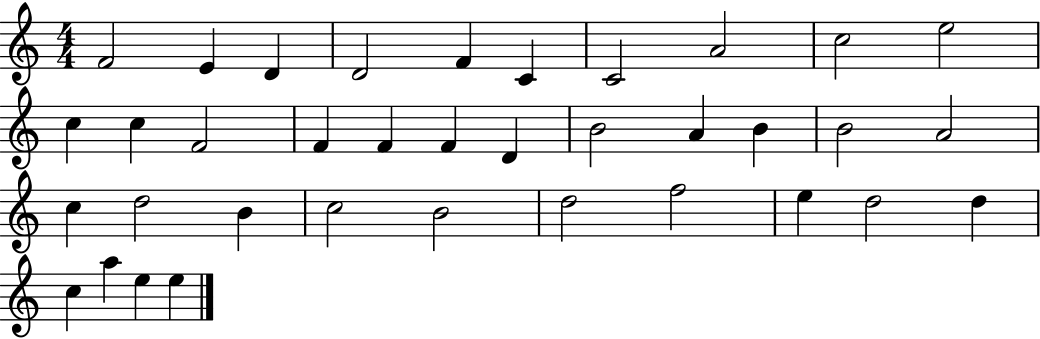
{
  \clef treble
  \numericTimeSignature
  \time 4/4
  \key c \major
  f'2 e'4 d'4 | d'2 f'4 c'4 | c'2 a'2 | c''2 e''2 | \break c''4 c''4 f'2 | f'4 f'4 f'4 d'4 | b'2 a'4 b'4 | b'2 a'2 | \break c''4 d''2 b'4 | c''2 b'2 | d''2 f''2 | e''4 d''2 d''4 | \break c''4 a''4 e''4 e''4 | \bar "|."
}